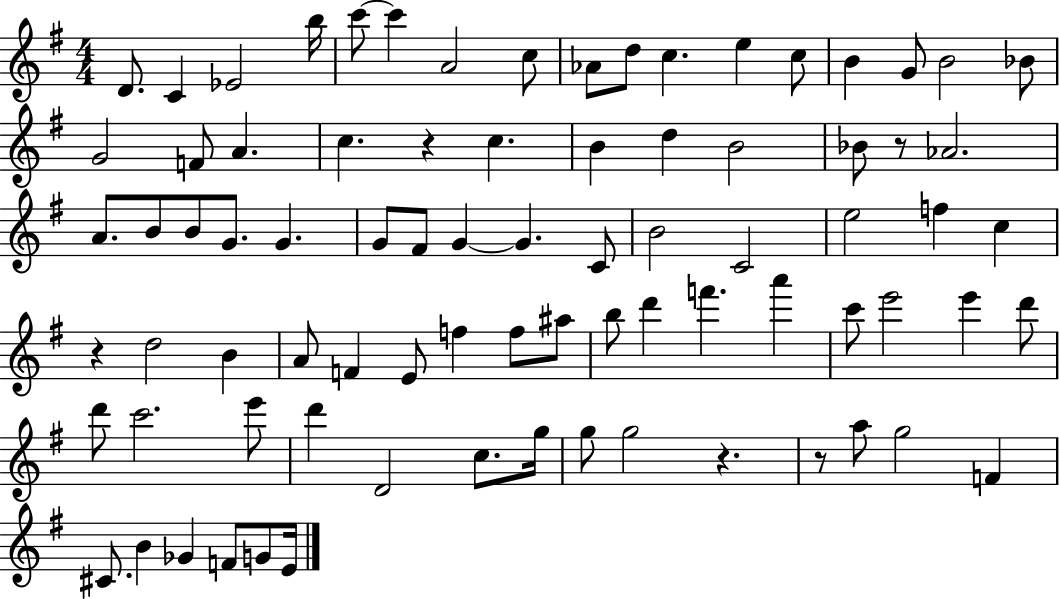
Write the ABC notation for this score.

X:1
T:
M:4/4
L:1/8
K:G
D3/2 C2 _E4 b/2 | c'- c'2 A4 c | _A d c3 e2 c | B2 G B4 _B |
G4 =F A3 | c3 z2 c3 | B2 d2 B4 | _B z _A6 |
A3/2 B B G3/2 G3 | G F G2- G3 C | B4 C4 | e4 =f2 c2 |
z2 d4 B2 | A =F2 E =f2 =f ^a | b d'2 =f'3 a'2 | c' e'4 e'2 d' |
d' c'6 e' | d'2 D4 c3/2 g/2 | g g4 z3 | z a g4 =F2 |
^C3/2 B2 _G2 =F =G E/2 |]